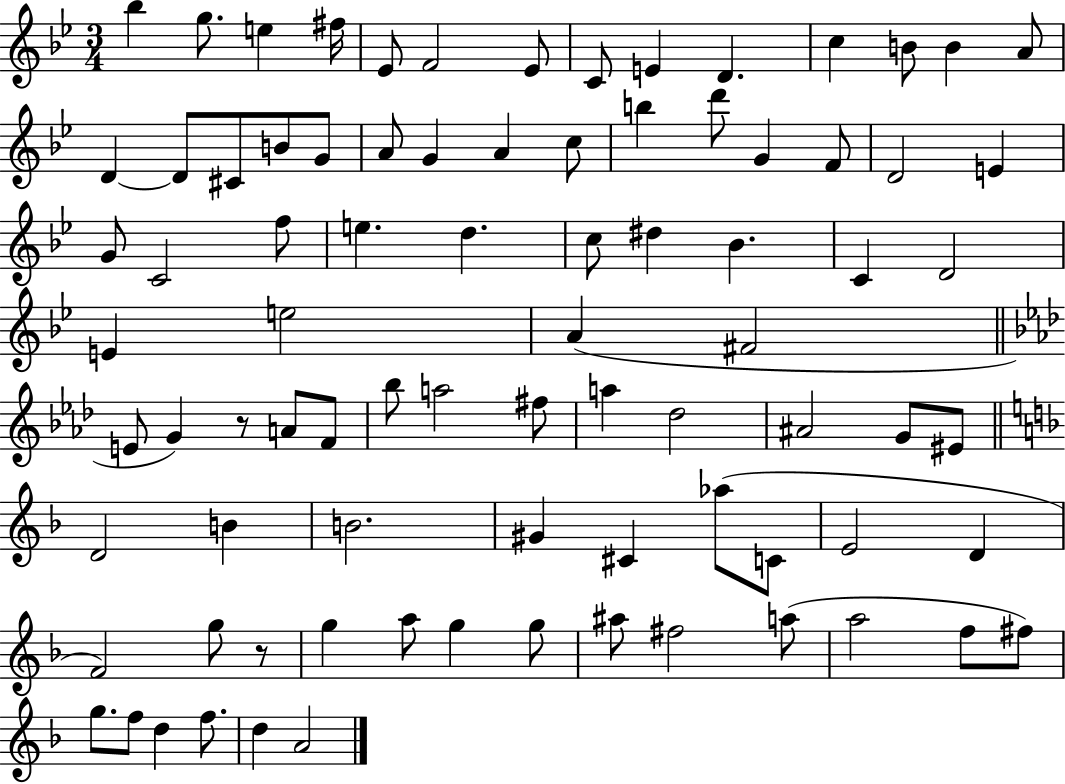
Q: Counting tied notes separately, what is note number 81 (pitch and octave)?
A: D5